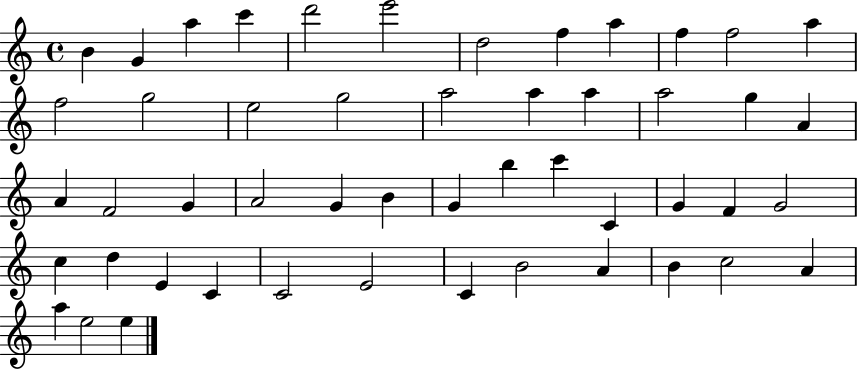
B4/q G4/q A5/q C6/q D6/h E6/h D5/h F5/q A5/q F5/q F5/h A5/q F5/h G5/h E5/h G5/h A5/h A5/q A5/q A5/h G5/q A4/q A4/q F4/h G4/q A4/h G4/q B4/q G4/q B5/q C6/q C4/q G4/q F4/q G4/h C5/q D5/q E4/q C4/q C4/h E4/h C4/q B4/h A4/q B4/q C5/h A4/q A5/q E5/h E5/q